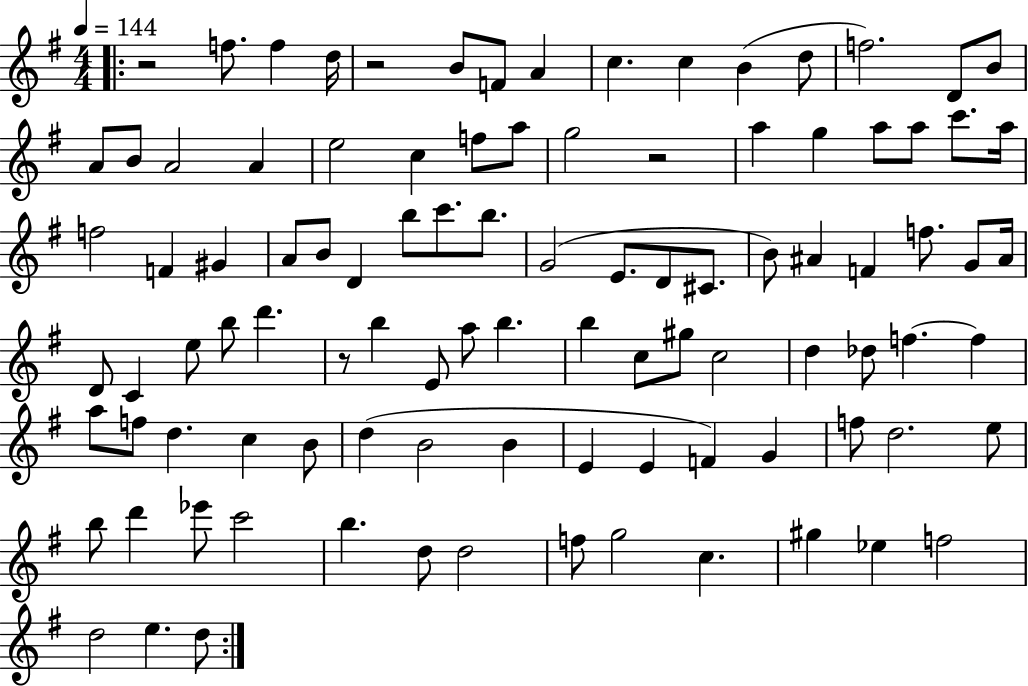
X:1
T:
M:4/4
L:1/8
Q:1/4=144
K:G
|: z4 =f3/2 =f2 d/2 | z4 B =F A2 | c3 c2 (B2 d | =f6) D B |
A B A4 A2 | e4 c2 =f a | g4 z4 | a2 g2 a a c'3/2 a/2 |
=f4 =F2 ^G2 | A B D2 b c'3/2 b3/2 | (G4 E3/2 D ^C3/2 | B) ^A2 =F2 =f3/2 G ^A/2 |
D C2 e b d'3 | z b2 E a b3 | b2 c ^g c4 | d2 _d =f3- =f2 |
a =f d3 c2 B | (d2 B4 B2 | E2 E2 =F2) G2 | =f d6 e |
b d'2 _e' c'4 | b3 d d4 | =f g4 c3 | ^g2 _e2 =f4 |
d4 e3 d :|